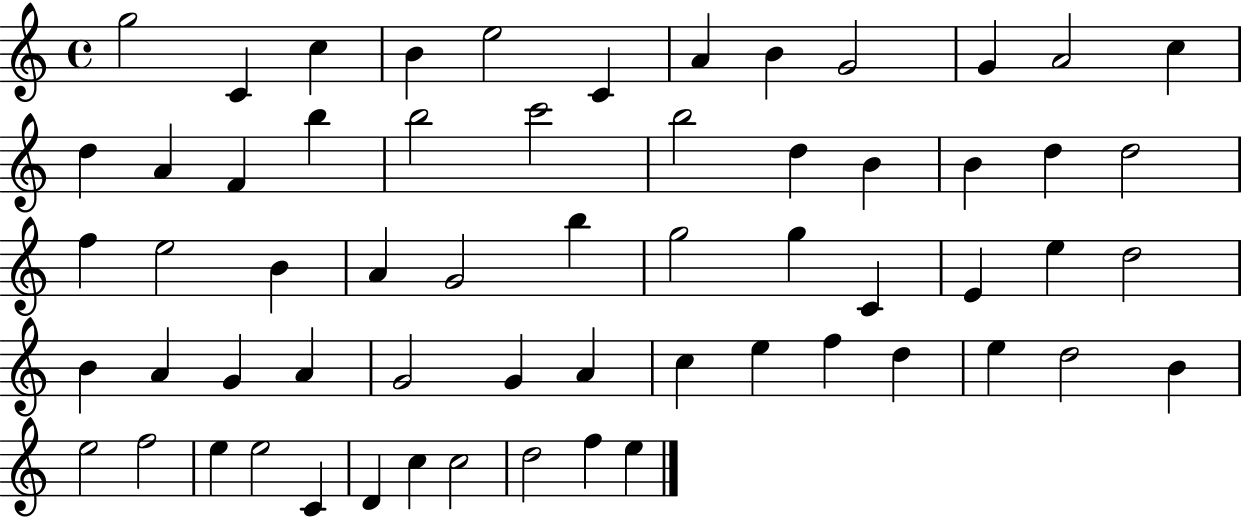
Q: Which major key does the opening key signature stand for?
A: C major